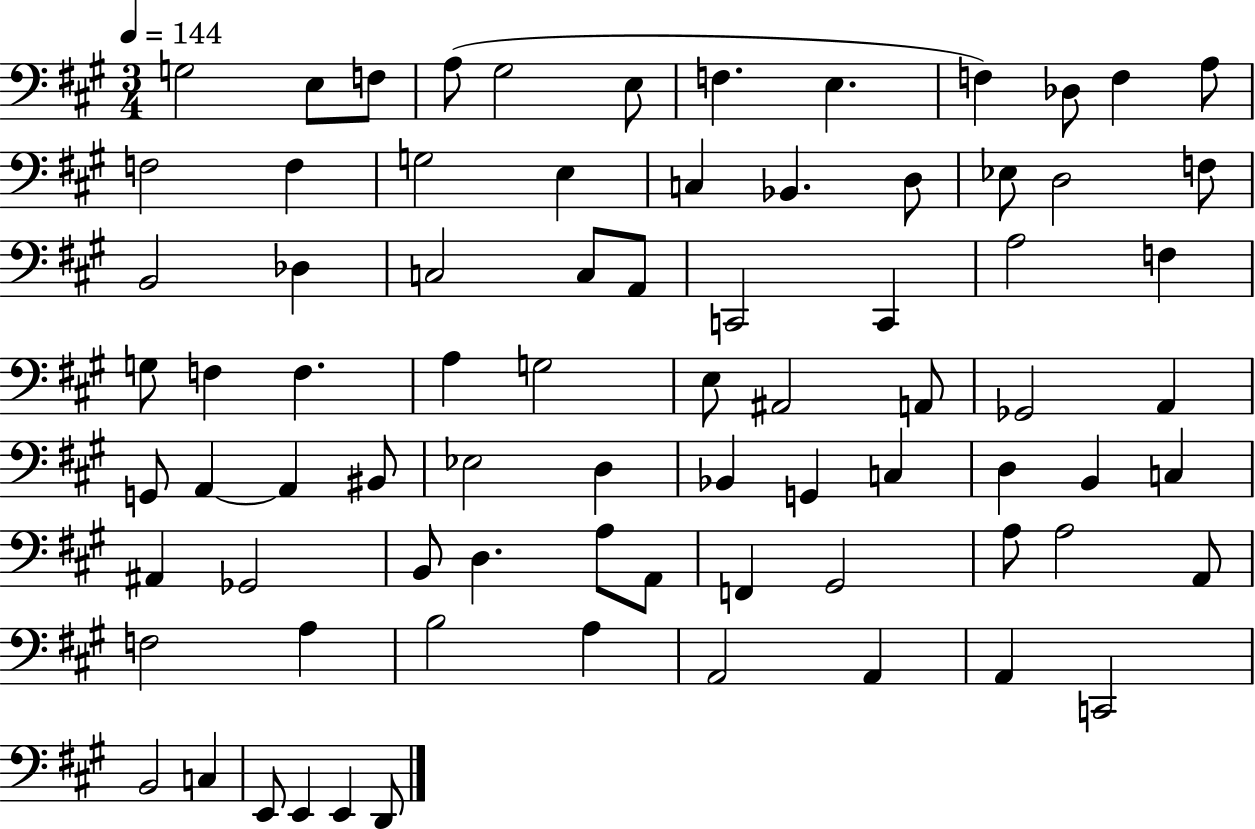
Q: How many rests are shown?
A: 0